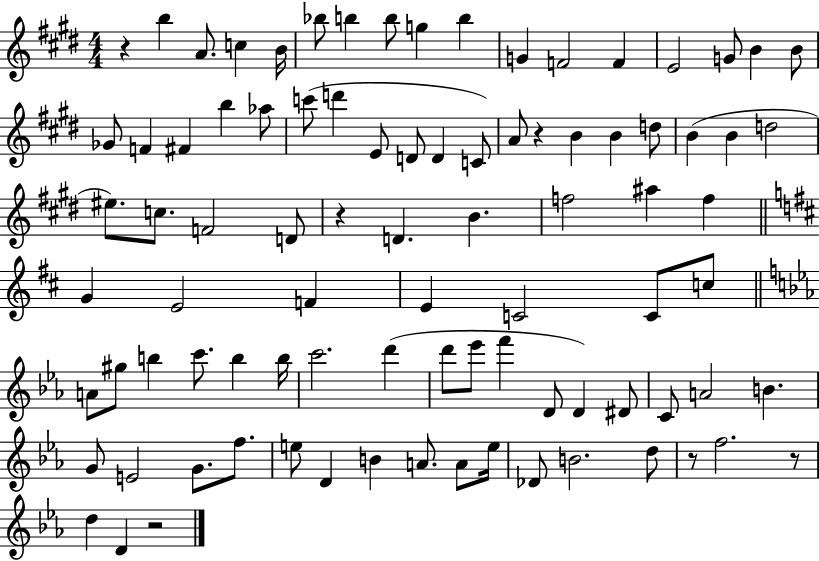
R/q B5/q A4/e. C5/q B4/s Bb5/e B5/q B5/e G5/q B5/q G4/q F4/h F4/q E4/h G4/e B4/q B4/e Gb4/e F4/q F#4/q B5/q Ab5/e C6/e D6/q E4/e D4/e D4/q C4/e A4/e R/q B4/q B4/q D5/e B4/q B4/q D5/h E#5/e. C5/e. F4/h D4/e R/q D4/q. B4/q. F5/h A#5/q F5/q G4/q E4/h F4/q E4/q C4/h C4/e C5/e A4/e G#5/e B5/q C6/e. B5/q B5/s C6/h. D6/q D6/e Eb6/e F6/q D4/e D4/q D#4/e C4/e A4/h B4/q. G4/e E4/h G4/e. F5/e. E5/e D4/q B4/q A4/e. A4/e E5/s Db4/e B4/h. D5/e R/e F5/h. R/e D5/q D4/q R/h